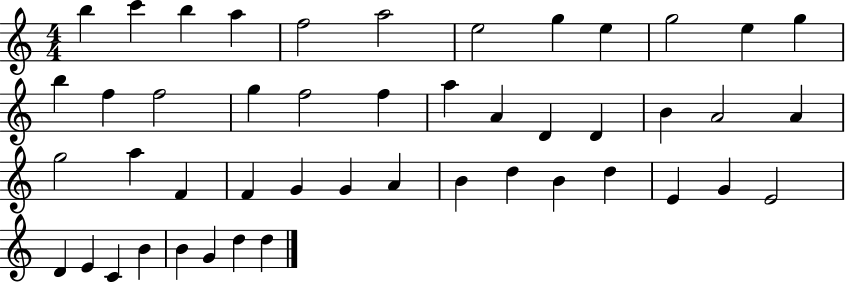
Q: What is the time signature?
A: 4/4